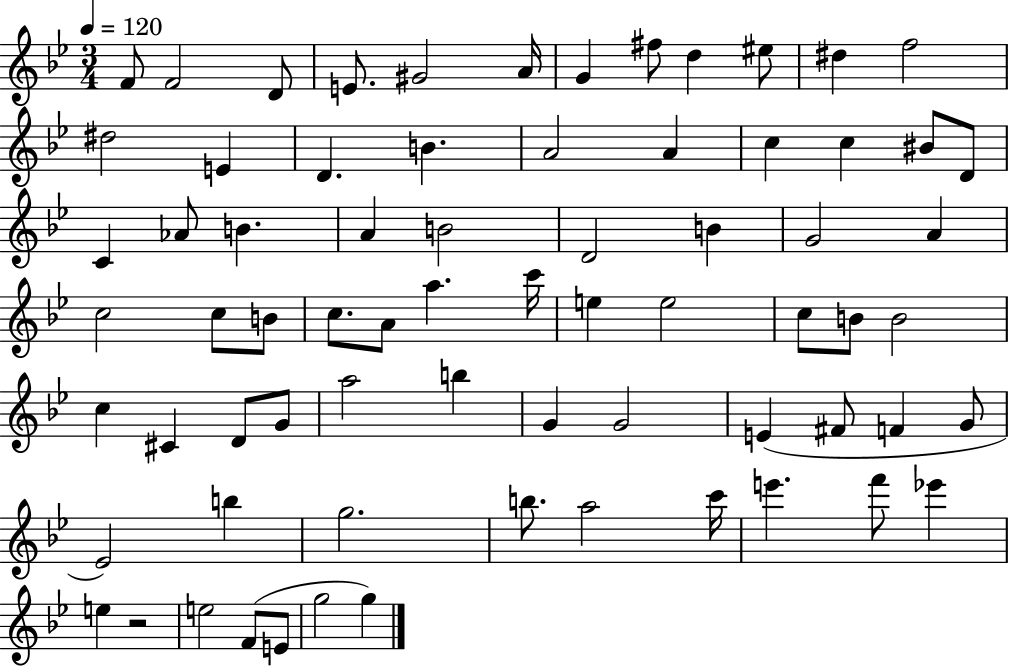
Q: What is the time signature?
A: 3/4